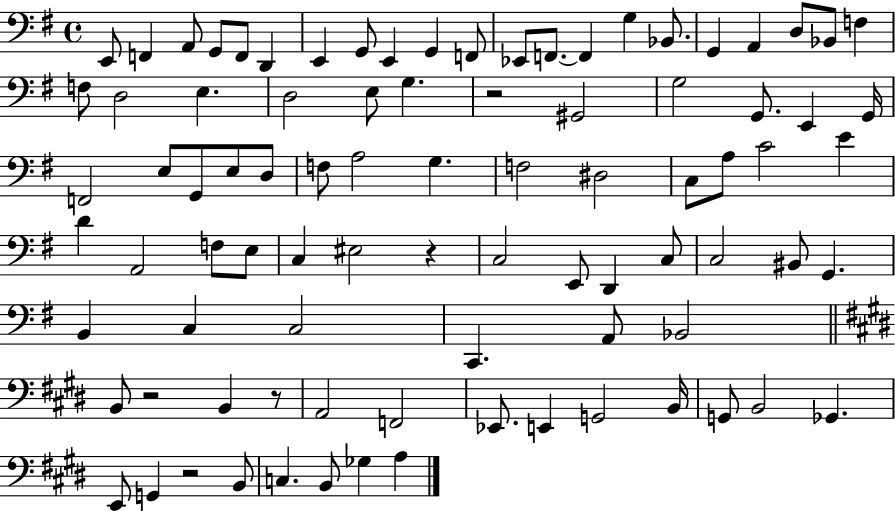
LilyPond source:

{
  \clef bass
  \time 4/4
  \defaultTimeSignature
  \key g \major
  e,8 f,4 a,8 g,8 f,8 d,4 | e,4 g,8 e,4 g,4 f,8 | ees,8 f,8.~ f,4 g4 bes,8. | g,4 a,4 d8 bes,8 f4 | \break f8 d2 e4. | d2 e8 g4. | r2 gis,2 | g2 g,8. e,4 g,16 | \break f,2 e8 g,8 e8 d8 | f8 a2 g4. | f2 dis2 | c8 a8 c'2 e'4 | \break d'4 a,2 f8 e8 | c4 eis2 r4 | c2 e,8 d,4 c8 | c2 bis,8 g,4. | \break b,4 c4 c2 | c,4. a,8 bes,2 | \bar "||" \break \key e \major b,8 r2 b,4 r8 | a,2 f,2 | ees,8. e,4 g,2 b,16 | g,8 b,2 ges,4. | \break e,8 g,4 r2 b,8 | c4. b,8 ges4 a4 | \bar "|."
}